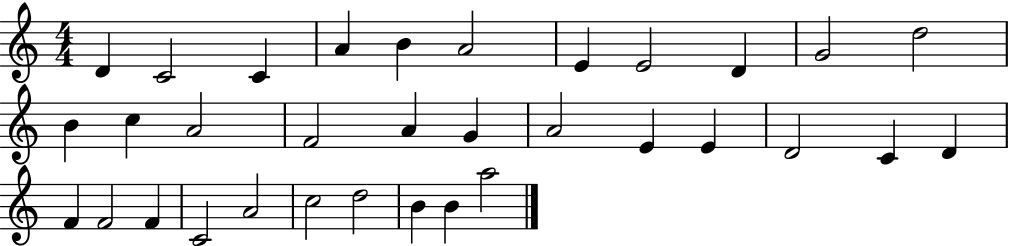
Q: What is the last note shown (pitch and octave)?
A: A5